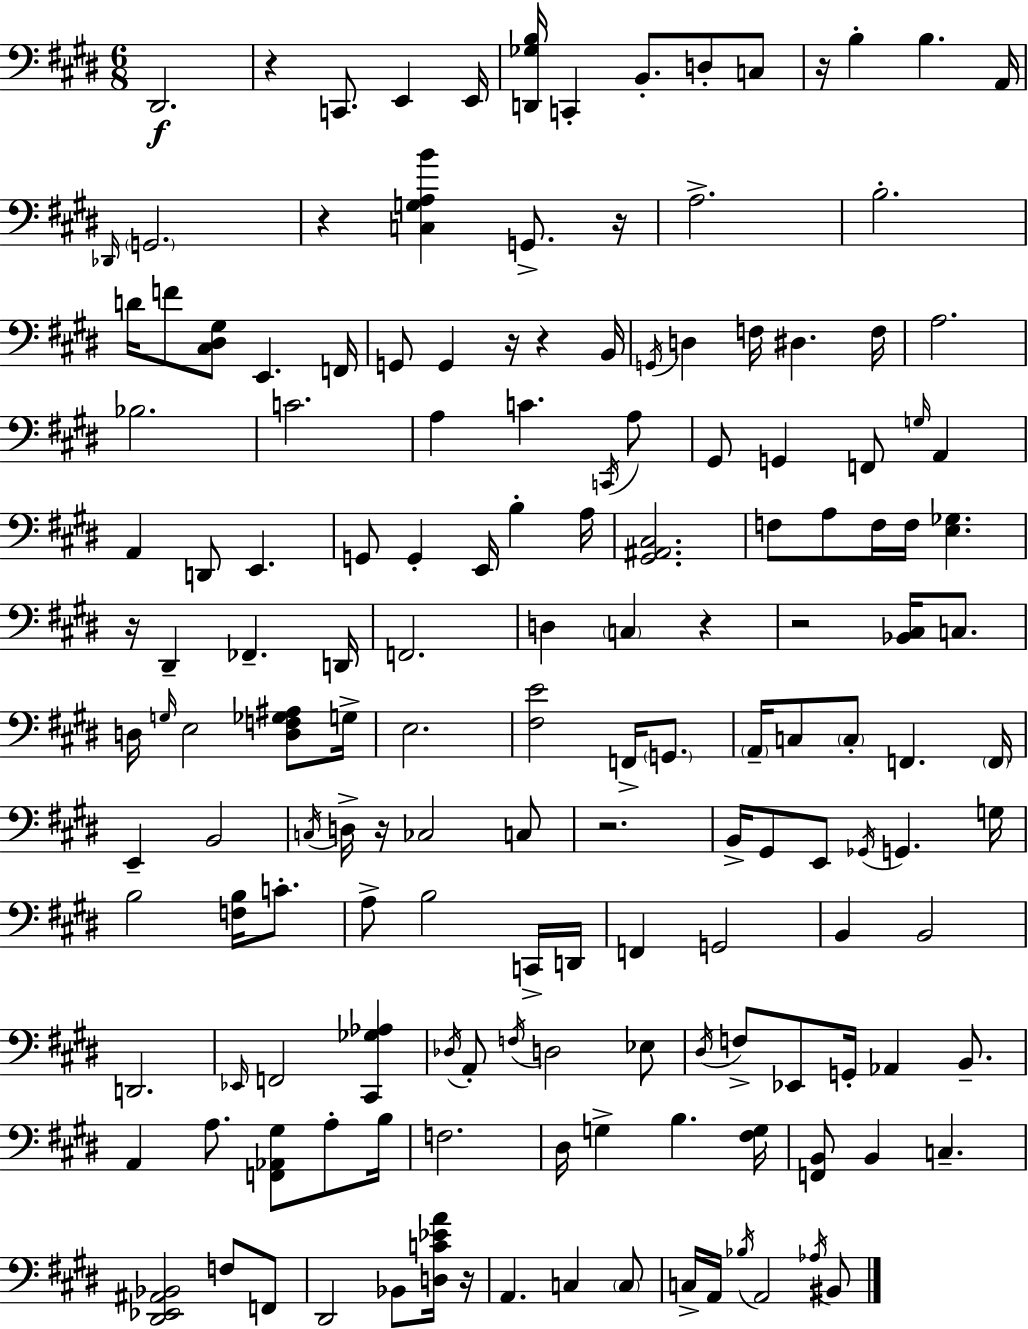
{
  \clef bass
  \numericTimeSignature
  \time 6/8
  \key e \major
  dis,2.\f | r4 c,8. e,4 e,16 | <d, ges b>16 c,4-. b,8.-. d8-. c8 | r16 b4-. b4. a,16 | \break \grace { des,16 } \parenthesize g,2. | r4 <c g a b'>4 g,8.-> r16 | a2.-> | b2.-. | \break d'16 f'8 <cis dis gis>8 e,4. f,16 | g,8 g,4 r16 r4 b,16 | \acciaccatura { g,16 } d4 f16 dis4. f16 | a2. | \break bes2. | c'2. | a4 c'4. \acciaccatura { c,16 } a8 | gis,8 g,4 f,8 \grace { g16 } a,4 | \break a,4 d,8 e,4. | g,8 g,4-. e,16 b4-. a16 | <gis, ais, cis>2. | f8 a8 f16 f16 <e ges>4. | \break r16 dis,4-- fes,4.-- d,16 | f,2. | d4 \parenthesize c4 r4 | r2 <bes, cis>16 c8. | \break d16 \grace { g16 } e2 <d f ges ais>8 g16-> | e2. | <fis e'>2 f,16-> \parenthesize g,8. | \parenthesize a,16-- c8 \parenthesize c8-. f,4. \parenthesize f,16 | \break e,4-- b,2 | \acciaccatura { c16 } d16-> r16 ces2 c8 | r2. | b,16-> gis,8 e,8 \acciaccatura { ges,16 } g,4. g16 | \break b2 <f b>16 c'8.-. | a8-> b2 c,16-> d,16 | f,4 g,2 | b,4 b,2 | \break d,2. | \grace { ees,16 } f,2 <cis, ges aes>4 | \acciaccatura { des16 } a,8-. \acciaccatura { f16 } d2 ees8 | \acciaccatura { dis16 } f8-> ees,8 g,16-. aes,4 b,8.-- | \break a,4 a8. <f, aes, gis>8 a8-. b16 | f2. | dis16 g4-> b4. <fis g>16 | <f, b,>8 b,4 c4.-- | \break <dis, ees, ais, bes,>2 f8 f,8 | dis,2 bes,8 <d c' ees' a'>16 r16 | a,4. c4 \parenthesize c8 | c16-> a,16 \acciaccatura { bes16 } a,2 \acciaccatura { aes16 } bis,8 | \break \bar "|."
}